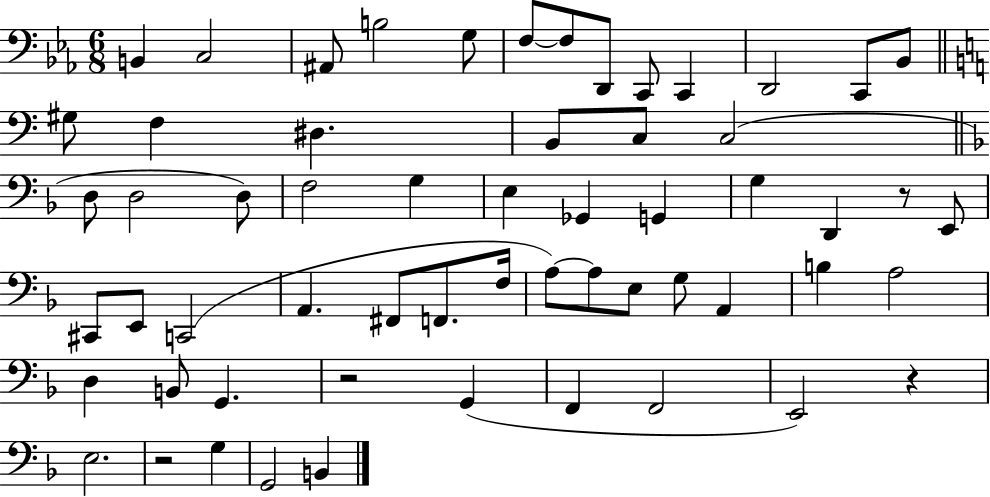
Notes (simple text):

B2/q C3/h A#2/e B3/h G3/e F3/e F3/e D2/e C2/e C2/q D2/h C2/e Bb2/e G#3/e F3/q D#3/q. B2/e C3/e C3/h D3/e D3/h D3/e F3/h G3/q E3/q Gb2/q G2/q G3/q D2/q R/e E2/e C#2/e E2/e C2/h A2/q. F#2/e F2/e. F3/s A3/e A3/e E3/e G3/e A2/q B3/q A3/h D3/q B2/e G2/q. R/h G2/q F2/q F2/h E2/h R/q E3/h. R/h G3/q G2/h B2/q